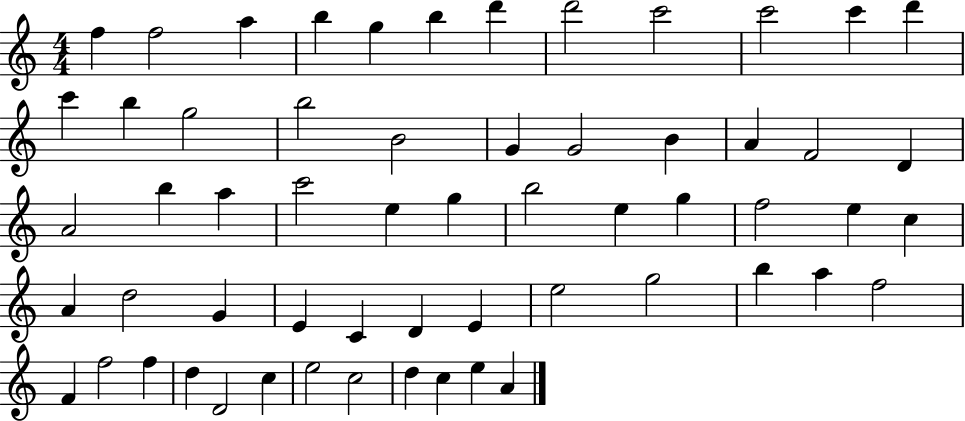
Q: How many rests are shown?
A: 0